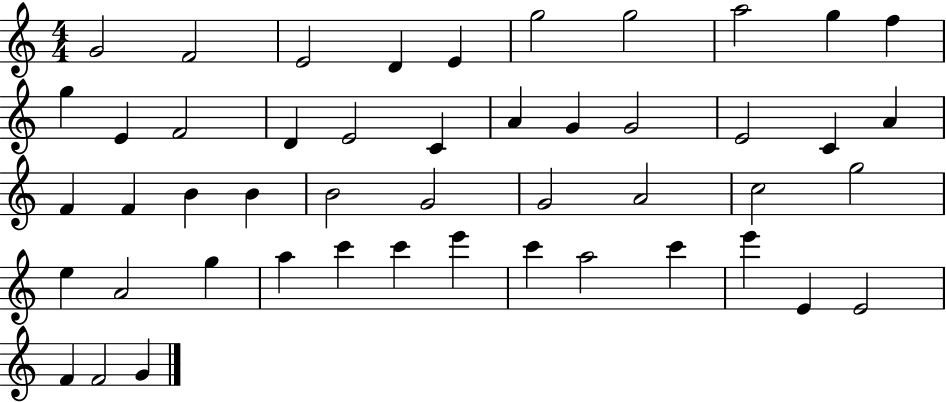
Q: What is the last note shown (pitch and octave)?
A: G4